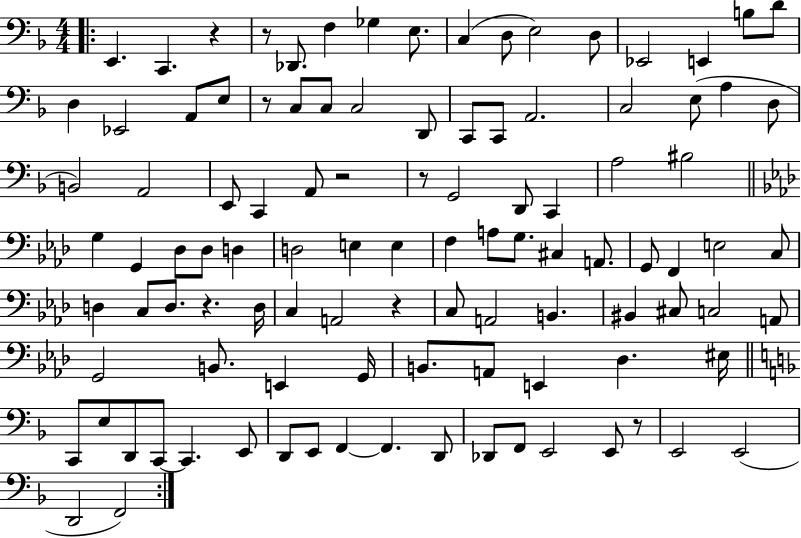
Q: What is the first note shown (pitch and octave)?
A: E2